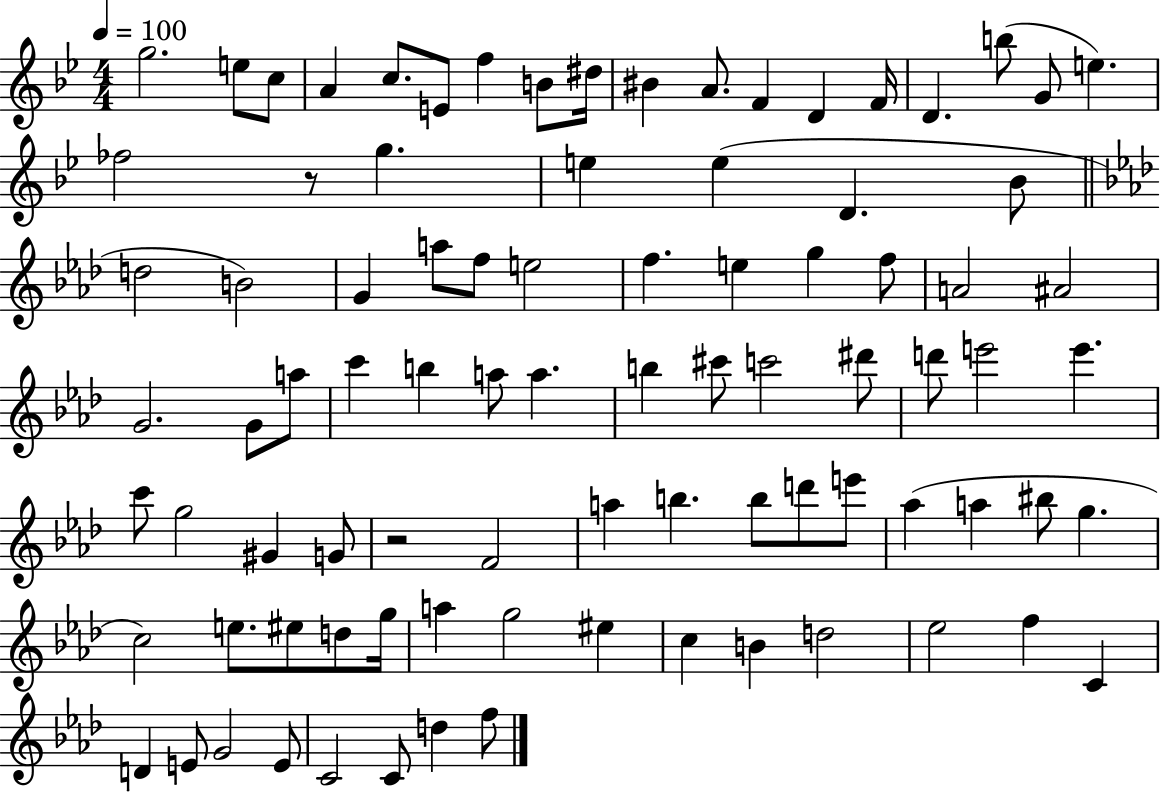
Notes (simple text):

G5/h. E5/e C5/e A4/q C5/e. E4/e F5/q B4/e D#5/s B#4/q A4/e. F4/q D4/q F4/s D4/q. B5/e G4/e E5/q. Fb5/h R/e G5/q. E5/q E5/q D4/q. Bb4/e D5/h B4/h G4/q A5/e F5/e E5/h F5/q. E5/q G5/q F5/e A4/h A#4/h G4/h. G4/e A5/e C6/q B5/q A5/e A5/q. B5/q C#6/e C6/h D#6/e D6/e E6/h E6/q. C6/e G5/h G#4/q G4/e R/h F4/h A5/q B5/q. B5/e D6/e E6/e Ab5/q A5/q B#5/e G5/q. C5/h E5/e. E#5/e D5/e G5/s A5/q G5/h E#5/q C5/q B4/q D5/h Eb5/h F5/q C4/q D4/q E4/e G4/h E4/e C4/h C4/e D5/q F5/e